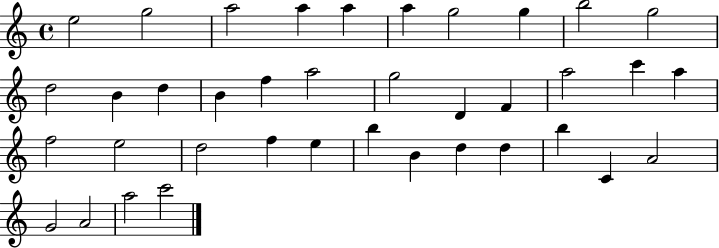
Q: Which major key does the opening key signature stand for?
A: C major